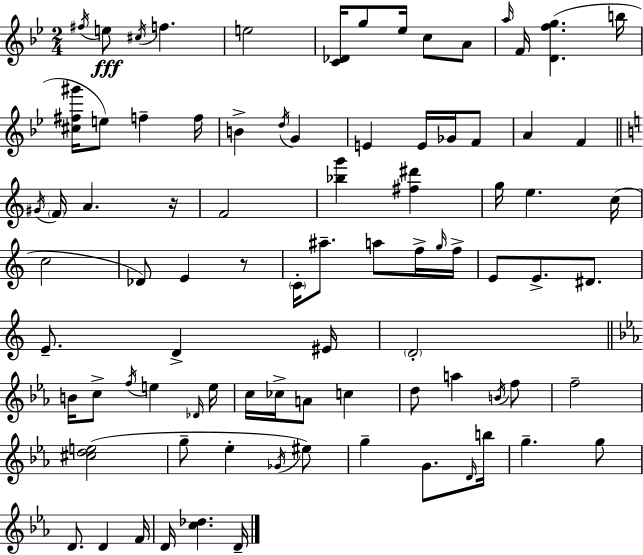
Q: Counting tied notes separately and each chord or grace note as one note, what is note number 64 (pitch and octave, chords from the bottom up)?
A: A5